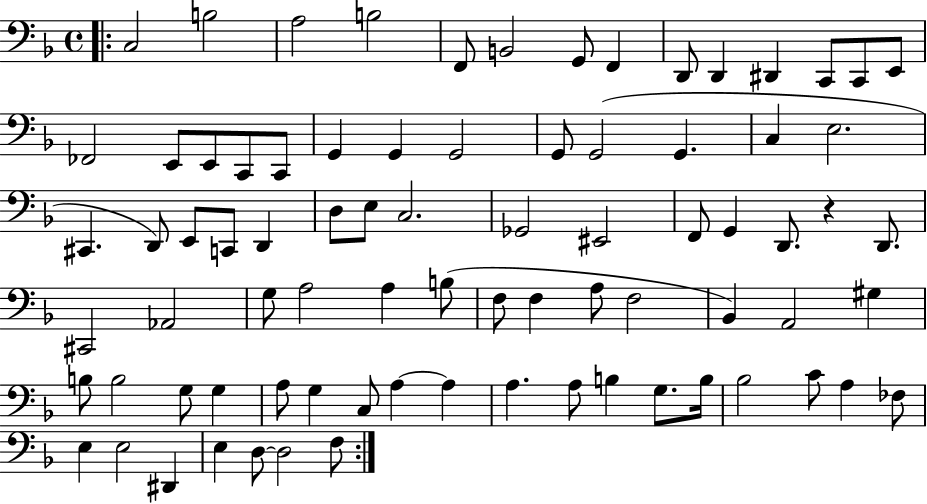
C3/h B3/h A3/h B3/h F2/e B2/h G2/e F2/q D2/e D2/q D#2/q C2/e C2/e E2/e Fb2/h E2/e E2/e C2/e C2/e G2/q G2/q G2/h G2/e G2/h G2/q. C3/q E3/h. C#2/q. D2/e E2/e C2/e D2/q D3/e E3/e C3/h. Gb2/h E#2/h F2/e G2/q D2/e. R/q D2/e. C#2/h Ab2/h G3/e A3/h A3/q B3/e F3/e F3/q A3/e F3/h Bb2/q A2/h G#3/q B3/e B3/h G3/e G3/q A3/e G3/q C3/e A3/q A3/q A3/q. A3/e B3/q G3/e. B3/s Bb3/h C4/e A3/q Fb3/e E3/q E3/h D#2/q E3/q D3/e D3/h F3/e